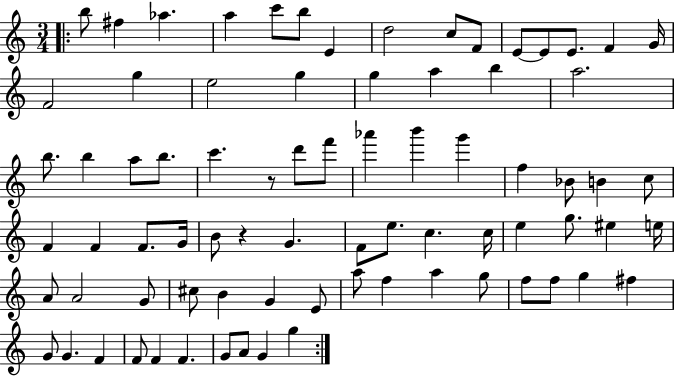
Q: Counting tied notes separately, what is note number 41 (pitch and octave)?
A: G4